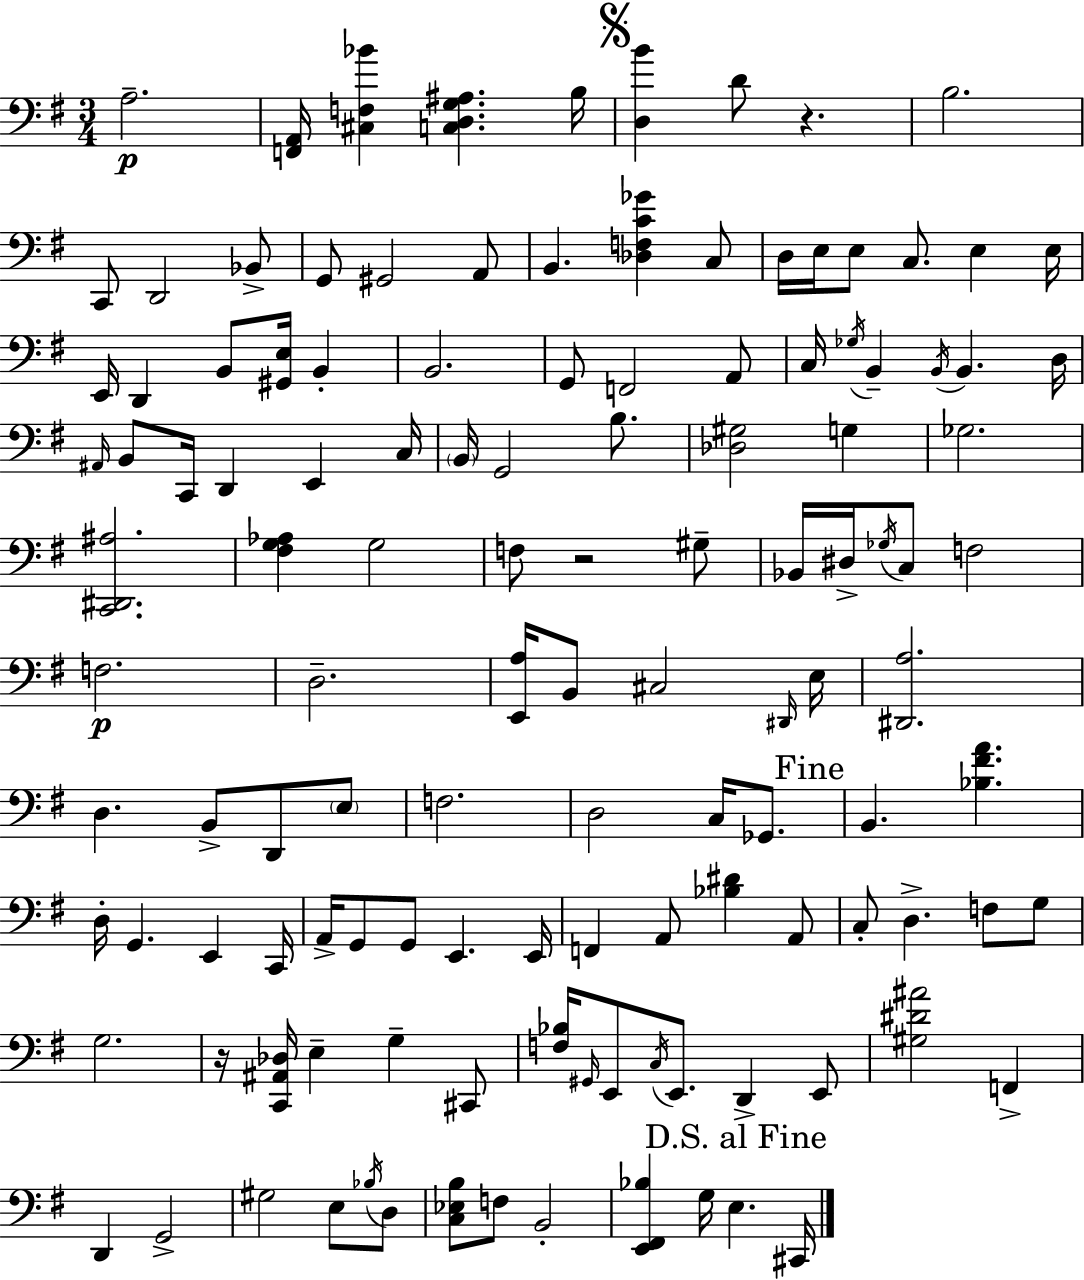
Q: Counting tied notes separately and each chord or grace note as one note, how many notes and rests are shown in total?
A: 125